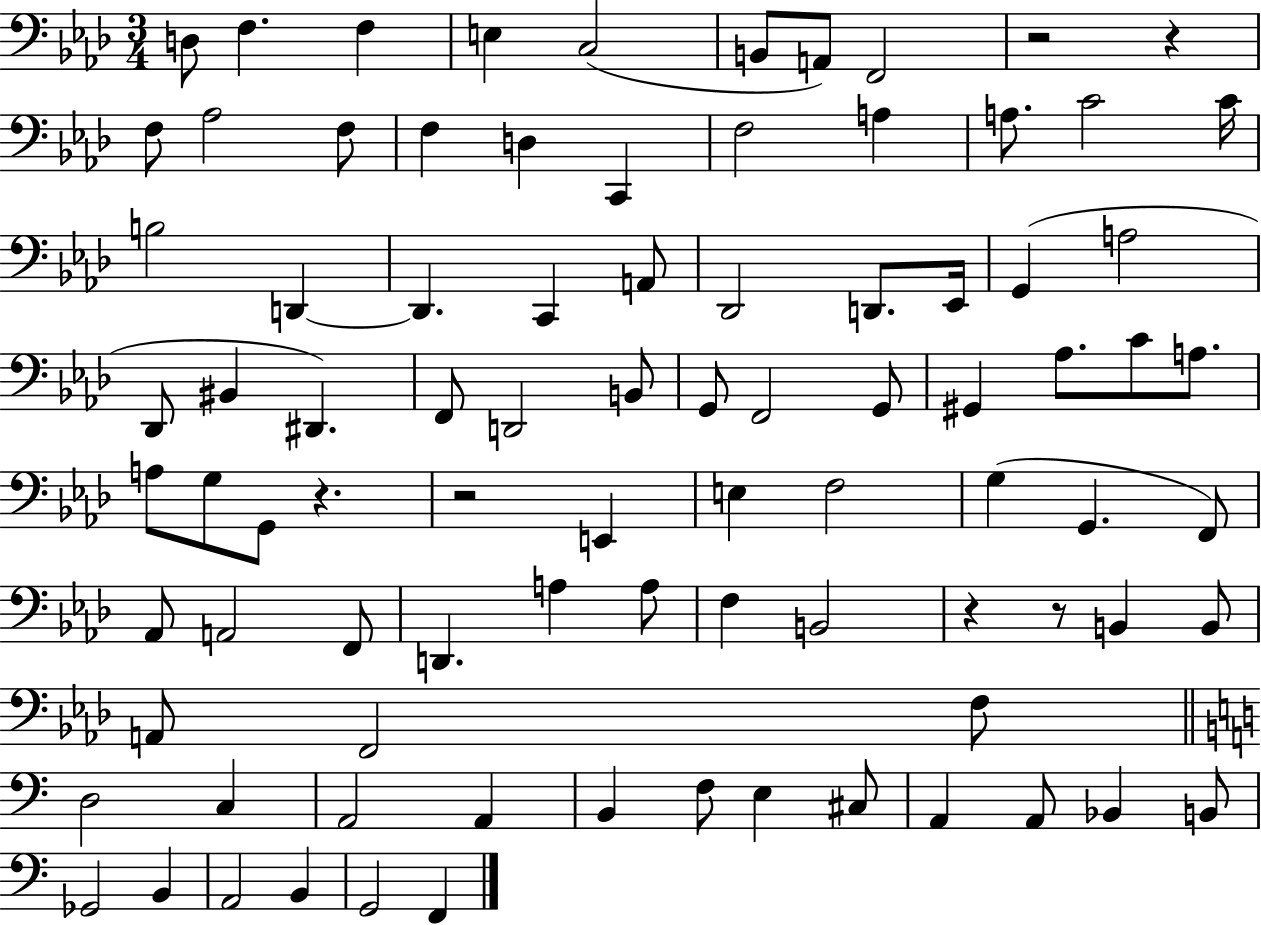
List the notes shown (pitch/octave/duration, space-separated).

D3/e F3/q. F3/q E3/q C3/h B2/e A2/e F2/h R/h R/q F3/e Ab3/h F3/e F3/q D3/q C2/q F3/h A3/q A3/e. C4/h C4/s B3/h D2/q D2/q. C2/q A2/e Db2/h D2/e. Eb2/s G2/q A3/h Db2/e B#2/q D#2/q. F2/e D2/h B2/e G2/e F2/h G2/e G#2/q Ab3/e. C4/e A3/e. A3/e G3/e G2/e R/q. R/h E2/q E3/q F3/h G3/q G2/q. F2/e Ab2/e A2/h F2/e D2/q. A3/q A3/e F3/q B2/h R/q R/e B2/q B2/e A2/e F2/h F3/e D3/h C3/q A2/h A2/q B2/q F3/e E3/q C#3/e A2/q A2/e Bb2/q B2/e Gb2/h B2/q A2/h B2/q G2/h F2/q